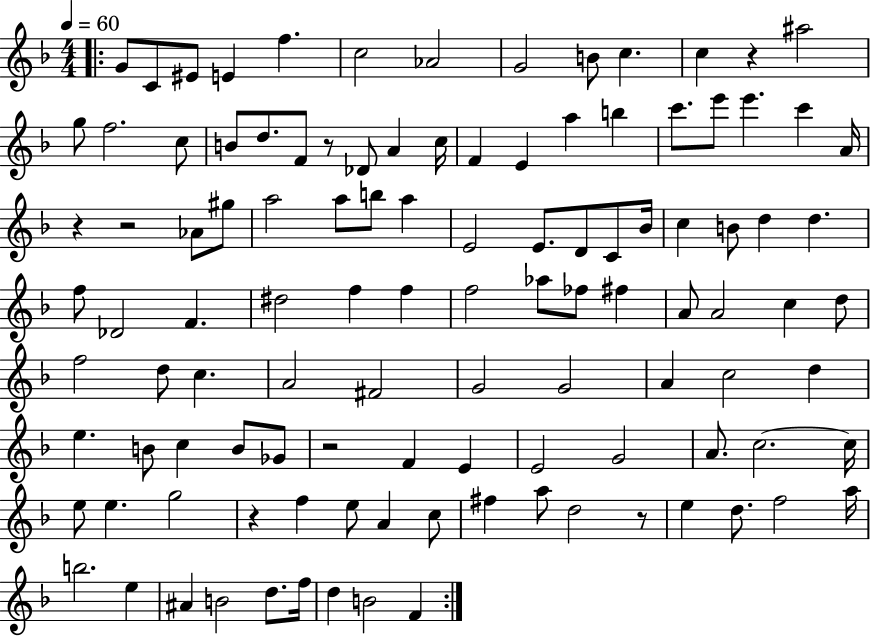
X:1
T:
M:4/4
L:1/8
Q:1/4=60
K:F
|: G C ^E =E2 f3 | c4 _A4 | G4 =B c3 | c2 z2 ^a4 |
g f6 c | =B d3/2 F z _D A2 c/2 | F2 E2 a2 =b2 | c'3/2 e' e'3 c'2 A/2 |
z2 z4 _A ^g | a4 a =b a2 | E4 E3/2 D C B/2 | c2 =B d2 d3 |
f _D4 F3 | ^d4 f2 f2 | f4 _a _f ^f2 | A A4 c2 d |
f4 d c3 | A4 ^F4 | G4 G4 | A2 c4 d2 |
e3 =B c2 =B _G | z4 F2 E2 | E4 G4 | A3/2 c6- c/2 |
e e3 g4 | z2 f2 e A2 c | ^f2 a d4 z | e2 d3/2 f4 a/2 |
=b6 e2 | ^A2 =B4 d3/2 f/2 | d2 =B4 F2 :|